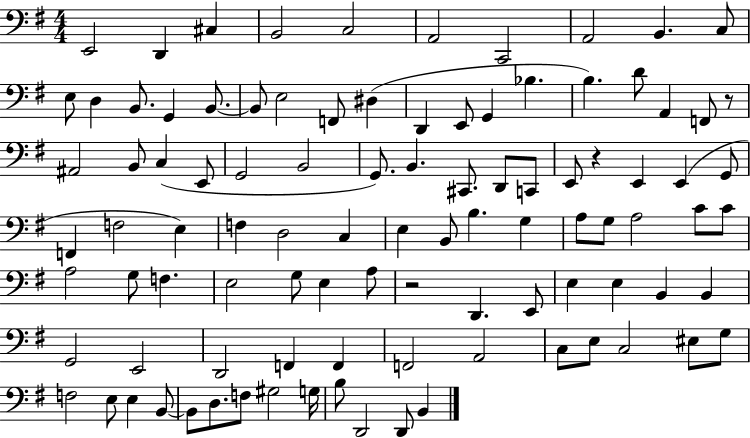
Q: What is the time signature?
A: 4/4